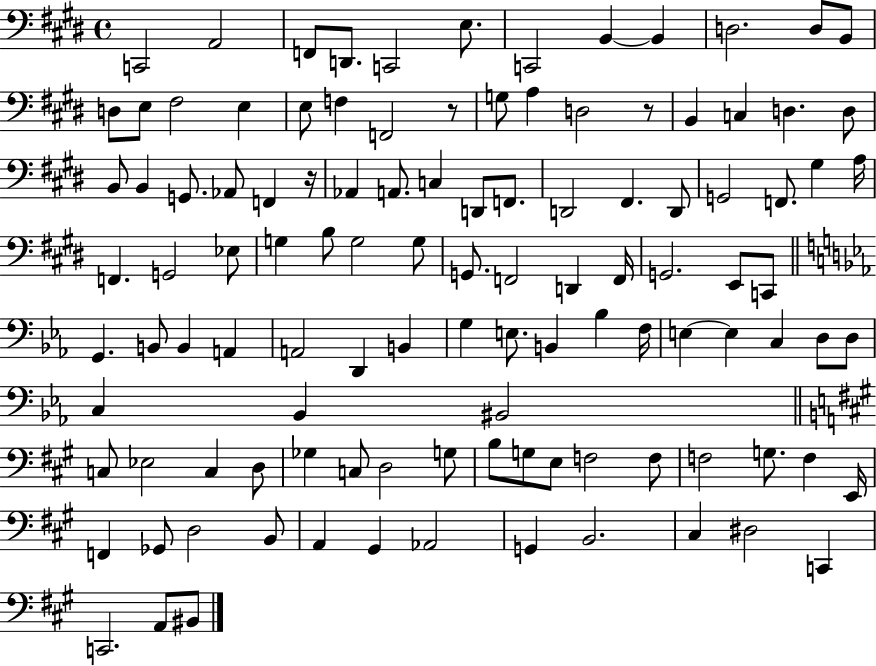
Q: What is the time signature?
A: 4/4